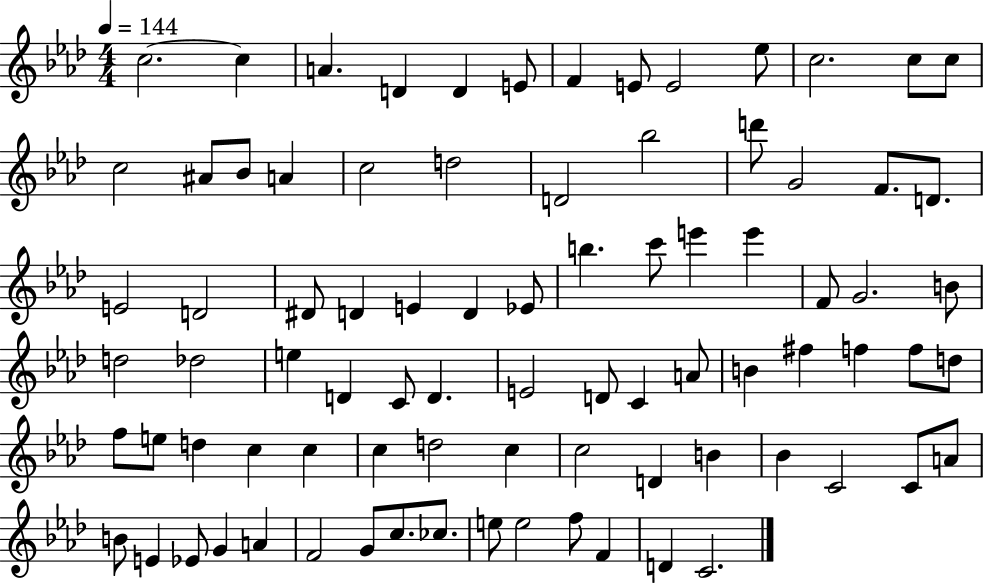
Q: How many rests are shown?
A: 0